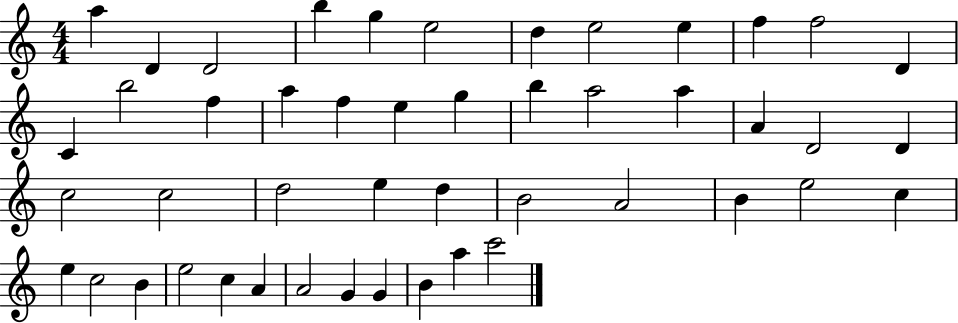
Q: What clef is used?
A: treble